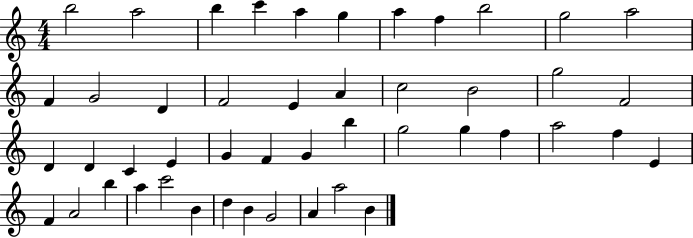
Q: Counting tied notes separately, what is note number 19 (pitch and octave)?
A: B4